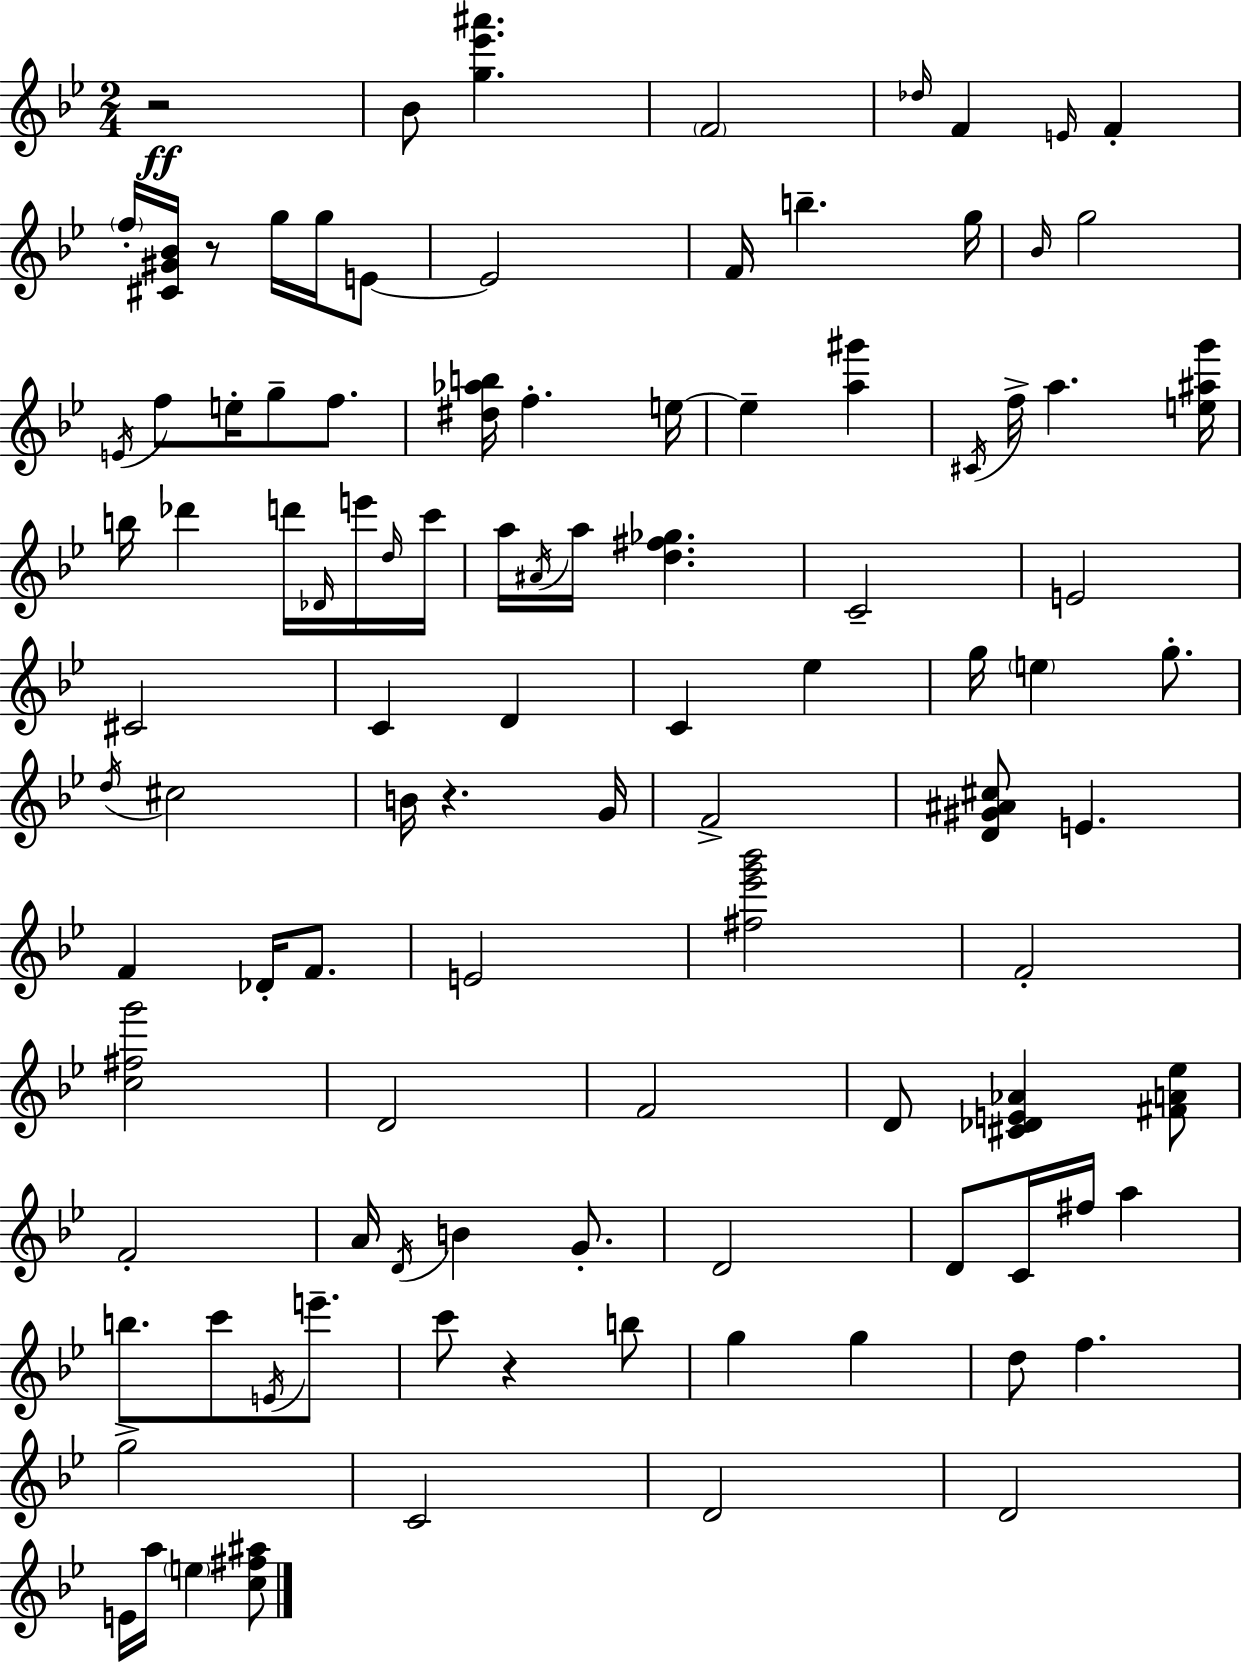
R/h Bb4/e [G5,Eb6,A#6]/q. F4/h {Db5/s} F4/q {E4/s} F4/q F5/s [C#4,G#4,Bb4]/s R/e G5/s G5/s E4/e E4/h F4/s B5/q. G5/s {Bb4/s} G5/h {E4/s} F5/e E5/s G5/e F5/e. [D#5,Ab5,B5]/s F5/q. E5/s E5/q [A5,G#6]/q {C#4/s} F5/s A5/q. [E5,A#5,G6]/s B5/s Db6/q D6/s {Db4/s} E6/s {D5/s} C6/s A5/s {A#4/s} A5/s [D5,F#5,Gb5]/q. C4/h E4/h C#4/h C4/q D4/q C4/q Eb5/q G5/s E5/q G5/e. {D5/s} C#5/h B4/s R/q. G4/s F4/h [D4,G#4,A#4,C#5]/e E4/q. F4/q Db4/s F4/e. E4/h [F#5,Eb6,G6,Bb6]/h F4/h [C5,F#5,G6]/h D4/h F4/h D4/e [C#4,Db4,E4,Ab4]/q [F#4,A4,Eb5]/e F4/h A4/s {D4/s} B4/q G4/e. D4/h D4/e C4/s F#5/s A5/q B5/e. C6/e {E4/s} E6/e. C6/e R/q B5/e G5/q G5/q D5/e F5/q. G5/h C4/h D4/h D4/h E4/s A5/s E5/q [C5,F#5,A#5]/e